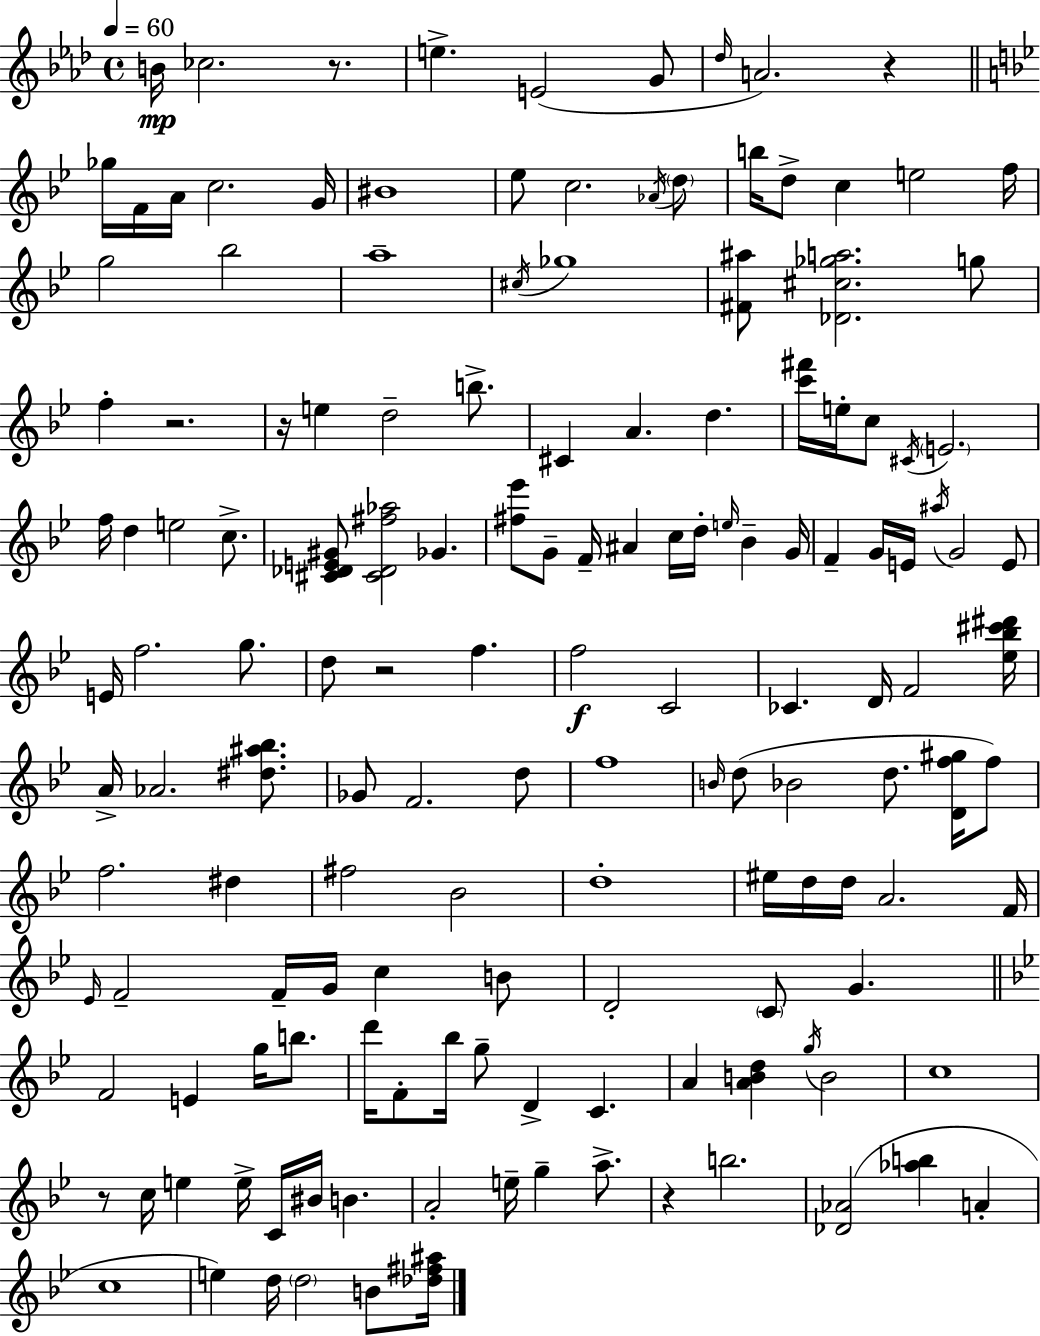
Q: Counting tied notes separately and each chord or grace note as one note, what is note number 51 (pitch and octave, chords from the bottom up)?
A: G4